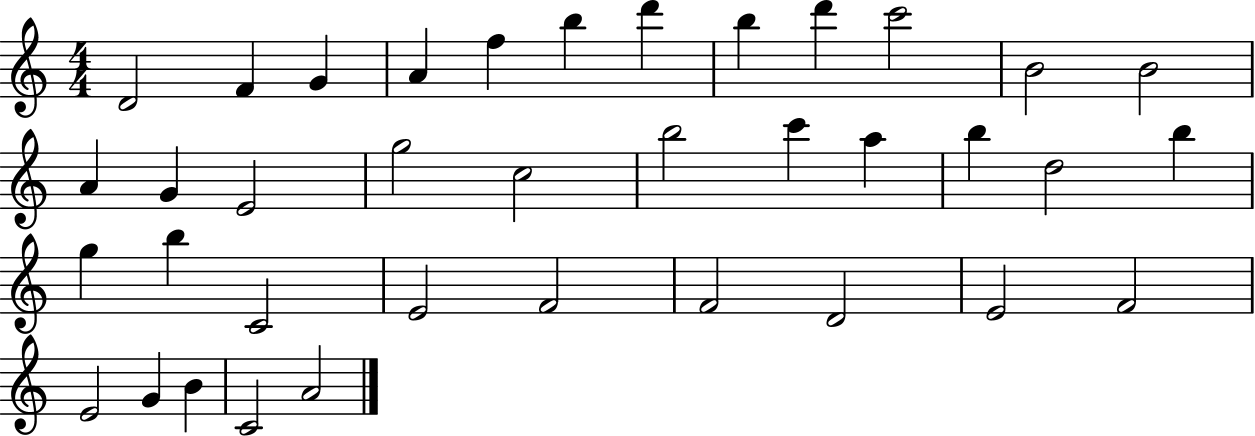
X:1
T:
M:4/4
L:1/8
K:C
D4 F2 G2 | A2 f2 b2 d'2 | b2 d'2 c'4 | B4 B4 |
A2 G2 E4 | g4 c4 | b4 c'2 a2 | b2 d4 b2 |
g2 b2 C4 | E4 F4 | F4 D4 | E4 F4 |
E4 G2 B2 | C4 A4 |]